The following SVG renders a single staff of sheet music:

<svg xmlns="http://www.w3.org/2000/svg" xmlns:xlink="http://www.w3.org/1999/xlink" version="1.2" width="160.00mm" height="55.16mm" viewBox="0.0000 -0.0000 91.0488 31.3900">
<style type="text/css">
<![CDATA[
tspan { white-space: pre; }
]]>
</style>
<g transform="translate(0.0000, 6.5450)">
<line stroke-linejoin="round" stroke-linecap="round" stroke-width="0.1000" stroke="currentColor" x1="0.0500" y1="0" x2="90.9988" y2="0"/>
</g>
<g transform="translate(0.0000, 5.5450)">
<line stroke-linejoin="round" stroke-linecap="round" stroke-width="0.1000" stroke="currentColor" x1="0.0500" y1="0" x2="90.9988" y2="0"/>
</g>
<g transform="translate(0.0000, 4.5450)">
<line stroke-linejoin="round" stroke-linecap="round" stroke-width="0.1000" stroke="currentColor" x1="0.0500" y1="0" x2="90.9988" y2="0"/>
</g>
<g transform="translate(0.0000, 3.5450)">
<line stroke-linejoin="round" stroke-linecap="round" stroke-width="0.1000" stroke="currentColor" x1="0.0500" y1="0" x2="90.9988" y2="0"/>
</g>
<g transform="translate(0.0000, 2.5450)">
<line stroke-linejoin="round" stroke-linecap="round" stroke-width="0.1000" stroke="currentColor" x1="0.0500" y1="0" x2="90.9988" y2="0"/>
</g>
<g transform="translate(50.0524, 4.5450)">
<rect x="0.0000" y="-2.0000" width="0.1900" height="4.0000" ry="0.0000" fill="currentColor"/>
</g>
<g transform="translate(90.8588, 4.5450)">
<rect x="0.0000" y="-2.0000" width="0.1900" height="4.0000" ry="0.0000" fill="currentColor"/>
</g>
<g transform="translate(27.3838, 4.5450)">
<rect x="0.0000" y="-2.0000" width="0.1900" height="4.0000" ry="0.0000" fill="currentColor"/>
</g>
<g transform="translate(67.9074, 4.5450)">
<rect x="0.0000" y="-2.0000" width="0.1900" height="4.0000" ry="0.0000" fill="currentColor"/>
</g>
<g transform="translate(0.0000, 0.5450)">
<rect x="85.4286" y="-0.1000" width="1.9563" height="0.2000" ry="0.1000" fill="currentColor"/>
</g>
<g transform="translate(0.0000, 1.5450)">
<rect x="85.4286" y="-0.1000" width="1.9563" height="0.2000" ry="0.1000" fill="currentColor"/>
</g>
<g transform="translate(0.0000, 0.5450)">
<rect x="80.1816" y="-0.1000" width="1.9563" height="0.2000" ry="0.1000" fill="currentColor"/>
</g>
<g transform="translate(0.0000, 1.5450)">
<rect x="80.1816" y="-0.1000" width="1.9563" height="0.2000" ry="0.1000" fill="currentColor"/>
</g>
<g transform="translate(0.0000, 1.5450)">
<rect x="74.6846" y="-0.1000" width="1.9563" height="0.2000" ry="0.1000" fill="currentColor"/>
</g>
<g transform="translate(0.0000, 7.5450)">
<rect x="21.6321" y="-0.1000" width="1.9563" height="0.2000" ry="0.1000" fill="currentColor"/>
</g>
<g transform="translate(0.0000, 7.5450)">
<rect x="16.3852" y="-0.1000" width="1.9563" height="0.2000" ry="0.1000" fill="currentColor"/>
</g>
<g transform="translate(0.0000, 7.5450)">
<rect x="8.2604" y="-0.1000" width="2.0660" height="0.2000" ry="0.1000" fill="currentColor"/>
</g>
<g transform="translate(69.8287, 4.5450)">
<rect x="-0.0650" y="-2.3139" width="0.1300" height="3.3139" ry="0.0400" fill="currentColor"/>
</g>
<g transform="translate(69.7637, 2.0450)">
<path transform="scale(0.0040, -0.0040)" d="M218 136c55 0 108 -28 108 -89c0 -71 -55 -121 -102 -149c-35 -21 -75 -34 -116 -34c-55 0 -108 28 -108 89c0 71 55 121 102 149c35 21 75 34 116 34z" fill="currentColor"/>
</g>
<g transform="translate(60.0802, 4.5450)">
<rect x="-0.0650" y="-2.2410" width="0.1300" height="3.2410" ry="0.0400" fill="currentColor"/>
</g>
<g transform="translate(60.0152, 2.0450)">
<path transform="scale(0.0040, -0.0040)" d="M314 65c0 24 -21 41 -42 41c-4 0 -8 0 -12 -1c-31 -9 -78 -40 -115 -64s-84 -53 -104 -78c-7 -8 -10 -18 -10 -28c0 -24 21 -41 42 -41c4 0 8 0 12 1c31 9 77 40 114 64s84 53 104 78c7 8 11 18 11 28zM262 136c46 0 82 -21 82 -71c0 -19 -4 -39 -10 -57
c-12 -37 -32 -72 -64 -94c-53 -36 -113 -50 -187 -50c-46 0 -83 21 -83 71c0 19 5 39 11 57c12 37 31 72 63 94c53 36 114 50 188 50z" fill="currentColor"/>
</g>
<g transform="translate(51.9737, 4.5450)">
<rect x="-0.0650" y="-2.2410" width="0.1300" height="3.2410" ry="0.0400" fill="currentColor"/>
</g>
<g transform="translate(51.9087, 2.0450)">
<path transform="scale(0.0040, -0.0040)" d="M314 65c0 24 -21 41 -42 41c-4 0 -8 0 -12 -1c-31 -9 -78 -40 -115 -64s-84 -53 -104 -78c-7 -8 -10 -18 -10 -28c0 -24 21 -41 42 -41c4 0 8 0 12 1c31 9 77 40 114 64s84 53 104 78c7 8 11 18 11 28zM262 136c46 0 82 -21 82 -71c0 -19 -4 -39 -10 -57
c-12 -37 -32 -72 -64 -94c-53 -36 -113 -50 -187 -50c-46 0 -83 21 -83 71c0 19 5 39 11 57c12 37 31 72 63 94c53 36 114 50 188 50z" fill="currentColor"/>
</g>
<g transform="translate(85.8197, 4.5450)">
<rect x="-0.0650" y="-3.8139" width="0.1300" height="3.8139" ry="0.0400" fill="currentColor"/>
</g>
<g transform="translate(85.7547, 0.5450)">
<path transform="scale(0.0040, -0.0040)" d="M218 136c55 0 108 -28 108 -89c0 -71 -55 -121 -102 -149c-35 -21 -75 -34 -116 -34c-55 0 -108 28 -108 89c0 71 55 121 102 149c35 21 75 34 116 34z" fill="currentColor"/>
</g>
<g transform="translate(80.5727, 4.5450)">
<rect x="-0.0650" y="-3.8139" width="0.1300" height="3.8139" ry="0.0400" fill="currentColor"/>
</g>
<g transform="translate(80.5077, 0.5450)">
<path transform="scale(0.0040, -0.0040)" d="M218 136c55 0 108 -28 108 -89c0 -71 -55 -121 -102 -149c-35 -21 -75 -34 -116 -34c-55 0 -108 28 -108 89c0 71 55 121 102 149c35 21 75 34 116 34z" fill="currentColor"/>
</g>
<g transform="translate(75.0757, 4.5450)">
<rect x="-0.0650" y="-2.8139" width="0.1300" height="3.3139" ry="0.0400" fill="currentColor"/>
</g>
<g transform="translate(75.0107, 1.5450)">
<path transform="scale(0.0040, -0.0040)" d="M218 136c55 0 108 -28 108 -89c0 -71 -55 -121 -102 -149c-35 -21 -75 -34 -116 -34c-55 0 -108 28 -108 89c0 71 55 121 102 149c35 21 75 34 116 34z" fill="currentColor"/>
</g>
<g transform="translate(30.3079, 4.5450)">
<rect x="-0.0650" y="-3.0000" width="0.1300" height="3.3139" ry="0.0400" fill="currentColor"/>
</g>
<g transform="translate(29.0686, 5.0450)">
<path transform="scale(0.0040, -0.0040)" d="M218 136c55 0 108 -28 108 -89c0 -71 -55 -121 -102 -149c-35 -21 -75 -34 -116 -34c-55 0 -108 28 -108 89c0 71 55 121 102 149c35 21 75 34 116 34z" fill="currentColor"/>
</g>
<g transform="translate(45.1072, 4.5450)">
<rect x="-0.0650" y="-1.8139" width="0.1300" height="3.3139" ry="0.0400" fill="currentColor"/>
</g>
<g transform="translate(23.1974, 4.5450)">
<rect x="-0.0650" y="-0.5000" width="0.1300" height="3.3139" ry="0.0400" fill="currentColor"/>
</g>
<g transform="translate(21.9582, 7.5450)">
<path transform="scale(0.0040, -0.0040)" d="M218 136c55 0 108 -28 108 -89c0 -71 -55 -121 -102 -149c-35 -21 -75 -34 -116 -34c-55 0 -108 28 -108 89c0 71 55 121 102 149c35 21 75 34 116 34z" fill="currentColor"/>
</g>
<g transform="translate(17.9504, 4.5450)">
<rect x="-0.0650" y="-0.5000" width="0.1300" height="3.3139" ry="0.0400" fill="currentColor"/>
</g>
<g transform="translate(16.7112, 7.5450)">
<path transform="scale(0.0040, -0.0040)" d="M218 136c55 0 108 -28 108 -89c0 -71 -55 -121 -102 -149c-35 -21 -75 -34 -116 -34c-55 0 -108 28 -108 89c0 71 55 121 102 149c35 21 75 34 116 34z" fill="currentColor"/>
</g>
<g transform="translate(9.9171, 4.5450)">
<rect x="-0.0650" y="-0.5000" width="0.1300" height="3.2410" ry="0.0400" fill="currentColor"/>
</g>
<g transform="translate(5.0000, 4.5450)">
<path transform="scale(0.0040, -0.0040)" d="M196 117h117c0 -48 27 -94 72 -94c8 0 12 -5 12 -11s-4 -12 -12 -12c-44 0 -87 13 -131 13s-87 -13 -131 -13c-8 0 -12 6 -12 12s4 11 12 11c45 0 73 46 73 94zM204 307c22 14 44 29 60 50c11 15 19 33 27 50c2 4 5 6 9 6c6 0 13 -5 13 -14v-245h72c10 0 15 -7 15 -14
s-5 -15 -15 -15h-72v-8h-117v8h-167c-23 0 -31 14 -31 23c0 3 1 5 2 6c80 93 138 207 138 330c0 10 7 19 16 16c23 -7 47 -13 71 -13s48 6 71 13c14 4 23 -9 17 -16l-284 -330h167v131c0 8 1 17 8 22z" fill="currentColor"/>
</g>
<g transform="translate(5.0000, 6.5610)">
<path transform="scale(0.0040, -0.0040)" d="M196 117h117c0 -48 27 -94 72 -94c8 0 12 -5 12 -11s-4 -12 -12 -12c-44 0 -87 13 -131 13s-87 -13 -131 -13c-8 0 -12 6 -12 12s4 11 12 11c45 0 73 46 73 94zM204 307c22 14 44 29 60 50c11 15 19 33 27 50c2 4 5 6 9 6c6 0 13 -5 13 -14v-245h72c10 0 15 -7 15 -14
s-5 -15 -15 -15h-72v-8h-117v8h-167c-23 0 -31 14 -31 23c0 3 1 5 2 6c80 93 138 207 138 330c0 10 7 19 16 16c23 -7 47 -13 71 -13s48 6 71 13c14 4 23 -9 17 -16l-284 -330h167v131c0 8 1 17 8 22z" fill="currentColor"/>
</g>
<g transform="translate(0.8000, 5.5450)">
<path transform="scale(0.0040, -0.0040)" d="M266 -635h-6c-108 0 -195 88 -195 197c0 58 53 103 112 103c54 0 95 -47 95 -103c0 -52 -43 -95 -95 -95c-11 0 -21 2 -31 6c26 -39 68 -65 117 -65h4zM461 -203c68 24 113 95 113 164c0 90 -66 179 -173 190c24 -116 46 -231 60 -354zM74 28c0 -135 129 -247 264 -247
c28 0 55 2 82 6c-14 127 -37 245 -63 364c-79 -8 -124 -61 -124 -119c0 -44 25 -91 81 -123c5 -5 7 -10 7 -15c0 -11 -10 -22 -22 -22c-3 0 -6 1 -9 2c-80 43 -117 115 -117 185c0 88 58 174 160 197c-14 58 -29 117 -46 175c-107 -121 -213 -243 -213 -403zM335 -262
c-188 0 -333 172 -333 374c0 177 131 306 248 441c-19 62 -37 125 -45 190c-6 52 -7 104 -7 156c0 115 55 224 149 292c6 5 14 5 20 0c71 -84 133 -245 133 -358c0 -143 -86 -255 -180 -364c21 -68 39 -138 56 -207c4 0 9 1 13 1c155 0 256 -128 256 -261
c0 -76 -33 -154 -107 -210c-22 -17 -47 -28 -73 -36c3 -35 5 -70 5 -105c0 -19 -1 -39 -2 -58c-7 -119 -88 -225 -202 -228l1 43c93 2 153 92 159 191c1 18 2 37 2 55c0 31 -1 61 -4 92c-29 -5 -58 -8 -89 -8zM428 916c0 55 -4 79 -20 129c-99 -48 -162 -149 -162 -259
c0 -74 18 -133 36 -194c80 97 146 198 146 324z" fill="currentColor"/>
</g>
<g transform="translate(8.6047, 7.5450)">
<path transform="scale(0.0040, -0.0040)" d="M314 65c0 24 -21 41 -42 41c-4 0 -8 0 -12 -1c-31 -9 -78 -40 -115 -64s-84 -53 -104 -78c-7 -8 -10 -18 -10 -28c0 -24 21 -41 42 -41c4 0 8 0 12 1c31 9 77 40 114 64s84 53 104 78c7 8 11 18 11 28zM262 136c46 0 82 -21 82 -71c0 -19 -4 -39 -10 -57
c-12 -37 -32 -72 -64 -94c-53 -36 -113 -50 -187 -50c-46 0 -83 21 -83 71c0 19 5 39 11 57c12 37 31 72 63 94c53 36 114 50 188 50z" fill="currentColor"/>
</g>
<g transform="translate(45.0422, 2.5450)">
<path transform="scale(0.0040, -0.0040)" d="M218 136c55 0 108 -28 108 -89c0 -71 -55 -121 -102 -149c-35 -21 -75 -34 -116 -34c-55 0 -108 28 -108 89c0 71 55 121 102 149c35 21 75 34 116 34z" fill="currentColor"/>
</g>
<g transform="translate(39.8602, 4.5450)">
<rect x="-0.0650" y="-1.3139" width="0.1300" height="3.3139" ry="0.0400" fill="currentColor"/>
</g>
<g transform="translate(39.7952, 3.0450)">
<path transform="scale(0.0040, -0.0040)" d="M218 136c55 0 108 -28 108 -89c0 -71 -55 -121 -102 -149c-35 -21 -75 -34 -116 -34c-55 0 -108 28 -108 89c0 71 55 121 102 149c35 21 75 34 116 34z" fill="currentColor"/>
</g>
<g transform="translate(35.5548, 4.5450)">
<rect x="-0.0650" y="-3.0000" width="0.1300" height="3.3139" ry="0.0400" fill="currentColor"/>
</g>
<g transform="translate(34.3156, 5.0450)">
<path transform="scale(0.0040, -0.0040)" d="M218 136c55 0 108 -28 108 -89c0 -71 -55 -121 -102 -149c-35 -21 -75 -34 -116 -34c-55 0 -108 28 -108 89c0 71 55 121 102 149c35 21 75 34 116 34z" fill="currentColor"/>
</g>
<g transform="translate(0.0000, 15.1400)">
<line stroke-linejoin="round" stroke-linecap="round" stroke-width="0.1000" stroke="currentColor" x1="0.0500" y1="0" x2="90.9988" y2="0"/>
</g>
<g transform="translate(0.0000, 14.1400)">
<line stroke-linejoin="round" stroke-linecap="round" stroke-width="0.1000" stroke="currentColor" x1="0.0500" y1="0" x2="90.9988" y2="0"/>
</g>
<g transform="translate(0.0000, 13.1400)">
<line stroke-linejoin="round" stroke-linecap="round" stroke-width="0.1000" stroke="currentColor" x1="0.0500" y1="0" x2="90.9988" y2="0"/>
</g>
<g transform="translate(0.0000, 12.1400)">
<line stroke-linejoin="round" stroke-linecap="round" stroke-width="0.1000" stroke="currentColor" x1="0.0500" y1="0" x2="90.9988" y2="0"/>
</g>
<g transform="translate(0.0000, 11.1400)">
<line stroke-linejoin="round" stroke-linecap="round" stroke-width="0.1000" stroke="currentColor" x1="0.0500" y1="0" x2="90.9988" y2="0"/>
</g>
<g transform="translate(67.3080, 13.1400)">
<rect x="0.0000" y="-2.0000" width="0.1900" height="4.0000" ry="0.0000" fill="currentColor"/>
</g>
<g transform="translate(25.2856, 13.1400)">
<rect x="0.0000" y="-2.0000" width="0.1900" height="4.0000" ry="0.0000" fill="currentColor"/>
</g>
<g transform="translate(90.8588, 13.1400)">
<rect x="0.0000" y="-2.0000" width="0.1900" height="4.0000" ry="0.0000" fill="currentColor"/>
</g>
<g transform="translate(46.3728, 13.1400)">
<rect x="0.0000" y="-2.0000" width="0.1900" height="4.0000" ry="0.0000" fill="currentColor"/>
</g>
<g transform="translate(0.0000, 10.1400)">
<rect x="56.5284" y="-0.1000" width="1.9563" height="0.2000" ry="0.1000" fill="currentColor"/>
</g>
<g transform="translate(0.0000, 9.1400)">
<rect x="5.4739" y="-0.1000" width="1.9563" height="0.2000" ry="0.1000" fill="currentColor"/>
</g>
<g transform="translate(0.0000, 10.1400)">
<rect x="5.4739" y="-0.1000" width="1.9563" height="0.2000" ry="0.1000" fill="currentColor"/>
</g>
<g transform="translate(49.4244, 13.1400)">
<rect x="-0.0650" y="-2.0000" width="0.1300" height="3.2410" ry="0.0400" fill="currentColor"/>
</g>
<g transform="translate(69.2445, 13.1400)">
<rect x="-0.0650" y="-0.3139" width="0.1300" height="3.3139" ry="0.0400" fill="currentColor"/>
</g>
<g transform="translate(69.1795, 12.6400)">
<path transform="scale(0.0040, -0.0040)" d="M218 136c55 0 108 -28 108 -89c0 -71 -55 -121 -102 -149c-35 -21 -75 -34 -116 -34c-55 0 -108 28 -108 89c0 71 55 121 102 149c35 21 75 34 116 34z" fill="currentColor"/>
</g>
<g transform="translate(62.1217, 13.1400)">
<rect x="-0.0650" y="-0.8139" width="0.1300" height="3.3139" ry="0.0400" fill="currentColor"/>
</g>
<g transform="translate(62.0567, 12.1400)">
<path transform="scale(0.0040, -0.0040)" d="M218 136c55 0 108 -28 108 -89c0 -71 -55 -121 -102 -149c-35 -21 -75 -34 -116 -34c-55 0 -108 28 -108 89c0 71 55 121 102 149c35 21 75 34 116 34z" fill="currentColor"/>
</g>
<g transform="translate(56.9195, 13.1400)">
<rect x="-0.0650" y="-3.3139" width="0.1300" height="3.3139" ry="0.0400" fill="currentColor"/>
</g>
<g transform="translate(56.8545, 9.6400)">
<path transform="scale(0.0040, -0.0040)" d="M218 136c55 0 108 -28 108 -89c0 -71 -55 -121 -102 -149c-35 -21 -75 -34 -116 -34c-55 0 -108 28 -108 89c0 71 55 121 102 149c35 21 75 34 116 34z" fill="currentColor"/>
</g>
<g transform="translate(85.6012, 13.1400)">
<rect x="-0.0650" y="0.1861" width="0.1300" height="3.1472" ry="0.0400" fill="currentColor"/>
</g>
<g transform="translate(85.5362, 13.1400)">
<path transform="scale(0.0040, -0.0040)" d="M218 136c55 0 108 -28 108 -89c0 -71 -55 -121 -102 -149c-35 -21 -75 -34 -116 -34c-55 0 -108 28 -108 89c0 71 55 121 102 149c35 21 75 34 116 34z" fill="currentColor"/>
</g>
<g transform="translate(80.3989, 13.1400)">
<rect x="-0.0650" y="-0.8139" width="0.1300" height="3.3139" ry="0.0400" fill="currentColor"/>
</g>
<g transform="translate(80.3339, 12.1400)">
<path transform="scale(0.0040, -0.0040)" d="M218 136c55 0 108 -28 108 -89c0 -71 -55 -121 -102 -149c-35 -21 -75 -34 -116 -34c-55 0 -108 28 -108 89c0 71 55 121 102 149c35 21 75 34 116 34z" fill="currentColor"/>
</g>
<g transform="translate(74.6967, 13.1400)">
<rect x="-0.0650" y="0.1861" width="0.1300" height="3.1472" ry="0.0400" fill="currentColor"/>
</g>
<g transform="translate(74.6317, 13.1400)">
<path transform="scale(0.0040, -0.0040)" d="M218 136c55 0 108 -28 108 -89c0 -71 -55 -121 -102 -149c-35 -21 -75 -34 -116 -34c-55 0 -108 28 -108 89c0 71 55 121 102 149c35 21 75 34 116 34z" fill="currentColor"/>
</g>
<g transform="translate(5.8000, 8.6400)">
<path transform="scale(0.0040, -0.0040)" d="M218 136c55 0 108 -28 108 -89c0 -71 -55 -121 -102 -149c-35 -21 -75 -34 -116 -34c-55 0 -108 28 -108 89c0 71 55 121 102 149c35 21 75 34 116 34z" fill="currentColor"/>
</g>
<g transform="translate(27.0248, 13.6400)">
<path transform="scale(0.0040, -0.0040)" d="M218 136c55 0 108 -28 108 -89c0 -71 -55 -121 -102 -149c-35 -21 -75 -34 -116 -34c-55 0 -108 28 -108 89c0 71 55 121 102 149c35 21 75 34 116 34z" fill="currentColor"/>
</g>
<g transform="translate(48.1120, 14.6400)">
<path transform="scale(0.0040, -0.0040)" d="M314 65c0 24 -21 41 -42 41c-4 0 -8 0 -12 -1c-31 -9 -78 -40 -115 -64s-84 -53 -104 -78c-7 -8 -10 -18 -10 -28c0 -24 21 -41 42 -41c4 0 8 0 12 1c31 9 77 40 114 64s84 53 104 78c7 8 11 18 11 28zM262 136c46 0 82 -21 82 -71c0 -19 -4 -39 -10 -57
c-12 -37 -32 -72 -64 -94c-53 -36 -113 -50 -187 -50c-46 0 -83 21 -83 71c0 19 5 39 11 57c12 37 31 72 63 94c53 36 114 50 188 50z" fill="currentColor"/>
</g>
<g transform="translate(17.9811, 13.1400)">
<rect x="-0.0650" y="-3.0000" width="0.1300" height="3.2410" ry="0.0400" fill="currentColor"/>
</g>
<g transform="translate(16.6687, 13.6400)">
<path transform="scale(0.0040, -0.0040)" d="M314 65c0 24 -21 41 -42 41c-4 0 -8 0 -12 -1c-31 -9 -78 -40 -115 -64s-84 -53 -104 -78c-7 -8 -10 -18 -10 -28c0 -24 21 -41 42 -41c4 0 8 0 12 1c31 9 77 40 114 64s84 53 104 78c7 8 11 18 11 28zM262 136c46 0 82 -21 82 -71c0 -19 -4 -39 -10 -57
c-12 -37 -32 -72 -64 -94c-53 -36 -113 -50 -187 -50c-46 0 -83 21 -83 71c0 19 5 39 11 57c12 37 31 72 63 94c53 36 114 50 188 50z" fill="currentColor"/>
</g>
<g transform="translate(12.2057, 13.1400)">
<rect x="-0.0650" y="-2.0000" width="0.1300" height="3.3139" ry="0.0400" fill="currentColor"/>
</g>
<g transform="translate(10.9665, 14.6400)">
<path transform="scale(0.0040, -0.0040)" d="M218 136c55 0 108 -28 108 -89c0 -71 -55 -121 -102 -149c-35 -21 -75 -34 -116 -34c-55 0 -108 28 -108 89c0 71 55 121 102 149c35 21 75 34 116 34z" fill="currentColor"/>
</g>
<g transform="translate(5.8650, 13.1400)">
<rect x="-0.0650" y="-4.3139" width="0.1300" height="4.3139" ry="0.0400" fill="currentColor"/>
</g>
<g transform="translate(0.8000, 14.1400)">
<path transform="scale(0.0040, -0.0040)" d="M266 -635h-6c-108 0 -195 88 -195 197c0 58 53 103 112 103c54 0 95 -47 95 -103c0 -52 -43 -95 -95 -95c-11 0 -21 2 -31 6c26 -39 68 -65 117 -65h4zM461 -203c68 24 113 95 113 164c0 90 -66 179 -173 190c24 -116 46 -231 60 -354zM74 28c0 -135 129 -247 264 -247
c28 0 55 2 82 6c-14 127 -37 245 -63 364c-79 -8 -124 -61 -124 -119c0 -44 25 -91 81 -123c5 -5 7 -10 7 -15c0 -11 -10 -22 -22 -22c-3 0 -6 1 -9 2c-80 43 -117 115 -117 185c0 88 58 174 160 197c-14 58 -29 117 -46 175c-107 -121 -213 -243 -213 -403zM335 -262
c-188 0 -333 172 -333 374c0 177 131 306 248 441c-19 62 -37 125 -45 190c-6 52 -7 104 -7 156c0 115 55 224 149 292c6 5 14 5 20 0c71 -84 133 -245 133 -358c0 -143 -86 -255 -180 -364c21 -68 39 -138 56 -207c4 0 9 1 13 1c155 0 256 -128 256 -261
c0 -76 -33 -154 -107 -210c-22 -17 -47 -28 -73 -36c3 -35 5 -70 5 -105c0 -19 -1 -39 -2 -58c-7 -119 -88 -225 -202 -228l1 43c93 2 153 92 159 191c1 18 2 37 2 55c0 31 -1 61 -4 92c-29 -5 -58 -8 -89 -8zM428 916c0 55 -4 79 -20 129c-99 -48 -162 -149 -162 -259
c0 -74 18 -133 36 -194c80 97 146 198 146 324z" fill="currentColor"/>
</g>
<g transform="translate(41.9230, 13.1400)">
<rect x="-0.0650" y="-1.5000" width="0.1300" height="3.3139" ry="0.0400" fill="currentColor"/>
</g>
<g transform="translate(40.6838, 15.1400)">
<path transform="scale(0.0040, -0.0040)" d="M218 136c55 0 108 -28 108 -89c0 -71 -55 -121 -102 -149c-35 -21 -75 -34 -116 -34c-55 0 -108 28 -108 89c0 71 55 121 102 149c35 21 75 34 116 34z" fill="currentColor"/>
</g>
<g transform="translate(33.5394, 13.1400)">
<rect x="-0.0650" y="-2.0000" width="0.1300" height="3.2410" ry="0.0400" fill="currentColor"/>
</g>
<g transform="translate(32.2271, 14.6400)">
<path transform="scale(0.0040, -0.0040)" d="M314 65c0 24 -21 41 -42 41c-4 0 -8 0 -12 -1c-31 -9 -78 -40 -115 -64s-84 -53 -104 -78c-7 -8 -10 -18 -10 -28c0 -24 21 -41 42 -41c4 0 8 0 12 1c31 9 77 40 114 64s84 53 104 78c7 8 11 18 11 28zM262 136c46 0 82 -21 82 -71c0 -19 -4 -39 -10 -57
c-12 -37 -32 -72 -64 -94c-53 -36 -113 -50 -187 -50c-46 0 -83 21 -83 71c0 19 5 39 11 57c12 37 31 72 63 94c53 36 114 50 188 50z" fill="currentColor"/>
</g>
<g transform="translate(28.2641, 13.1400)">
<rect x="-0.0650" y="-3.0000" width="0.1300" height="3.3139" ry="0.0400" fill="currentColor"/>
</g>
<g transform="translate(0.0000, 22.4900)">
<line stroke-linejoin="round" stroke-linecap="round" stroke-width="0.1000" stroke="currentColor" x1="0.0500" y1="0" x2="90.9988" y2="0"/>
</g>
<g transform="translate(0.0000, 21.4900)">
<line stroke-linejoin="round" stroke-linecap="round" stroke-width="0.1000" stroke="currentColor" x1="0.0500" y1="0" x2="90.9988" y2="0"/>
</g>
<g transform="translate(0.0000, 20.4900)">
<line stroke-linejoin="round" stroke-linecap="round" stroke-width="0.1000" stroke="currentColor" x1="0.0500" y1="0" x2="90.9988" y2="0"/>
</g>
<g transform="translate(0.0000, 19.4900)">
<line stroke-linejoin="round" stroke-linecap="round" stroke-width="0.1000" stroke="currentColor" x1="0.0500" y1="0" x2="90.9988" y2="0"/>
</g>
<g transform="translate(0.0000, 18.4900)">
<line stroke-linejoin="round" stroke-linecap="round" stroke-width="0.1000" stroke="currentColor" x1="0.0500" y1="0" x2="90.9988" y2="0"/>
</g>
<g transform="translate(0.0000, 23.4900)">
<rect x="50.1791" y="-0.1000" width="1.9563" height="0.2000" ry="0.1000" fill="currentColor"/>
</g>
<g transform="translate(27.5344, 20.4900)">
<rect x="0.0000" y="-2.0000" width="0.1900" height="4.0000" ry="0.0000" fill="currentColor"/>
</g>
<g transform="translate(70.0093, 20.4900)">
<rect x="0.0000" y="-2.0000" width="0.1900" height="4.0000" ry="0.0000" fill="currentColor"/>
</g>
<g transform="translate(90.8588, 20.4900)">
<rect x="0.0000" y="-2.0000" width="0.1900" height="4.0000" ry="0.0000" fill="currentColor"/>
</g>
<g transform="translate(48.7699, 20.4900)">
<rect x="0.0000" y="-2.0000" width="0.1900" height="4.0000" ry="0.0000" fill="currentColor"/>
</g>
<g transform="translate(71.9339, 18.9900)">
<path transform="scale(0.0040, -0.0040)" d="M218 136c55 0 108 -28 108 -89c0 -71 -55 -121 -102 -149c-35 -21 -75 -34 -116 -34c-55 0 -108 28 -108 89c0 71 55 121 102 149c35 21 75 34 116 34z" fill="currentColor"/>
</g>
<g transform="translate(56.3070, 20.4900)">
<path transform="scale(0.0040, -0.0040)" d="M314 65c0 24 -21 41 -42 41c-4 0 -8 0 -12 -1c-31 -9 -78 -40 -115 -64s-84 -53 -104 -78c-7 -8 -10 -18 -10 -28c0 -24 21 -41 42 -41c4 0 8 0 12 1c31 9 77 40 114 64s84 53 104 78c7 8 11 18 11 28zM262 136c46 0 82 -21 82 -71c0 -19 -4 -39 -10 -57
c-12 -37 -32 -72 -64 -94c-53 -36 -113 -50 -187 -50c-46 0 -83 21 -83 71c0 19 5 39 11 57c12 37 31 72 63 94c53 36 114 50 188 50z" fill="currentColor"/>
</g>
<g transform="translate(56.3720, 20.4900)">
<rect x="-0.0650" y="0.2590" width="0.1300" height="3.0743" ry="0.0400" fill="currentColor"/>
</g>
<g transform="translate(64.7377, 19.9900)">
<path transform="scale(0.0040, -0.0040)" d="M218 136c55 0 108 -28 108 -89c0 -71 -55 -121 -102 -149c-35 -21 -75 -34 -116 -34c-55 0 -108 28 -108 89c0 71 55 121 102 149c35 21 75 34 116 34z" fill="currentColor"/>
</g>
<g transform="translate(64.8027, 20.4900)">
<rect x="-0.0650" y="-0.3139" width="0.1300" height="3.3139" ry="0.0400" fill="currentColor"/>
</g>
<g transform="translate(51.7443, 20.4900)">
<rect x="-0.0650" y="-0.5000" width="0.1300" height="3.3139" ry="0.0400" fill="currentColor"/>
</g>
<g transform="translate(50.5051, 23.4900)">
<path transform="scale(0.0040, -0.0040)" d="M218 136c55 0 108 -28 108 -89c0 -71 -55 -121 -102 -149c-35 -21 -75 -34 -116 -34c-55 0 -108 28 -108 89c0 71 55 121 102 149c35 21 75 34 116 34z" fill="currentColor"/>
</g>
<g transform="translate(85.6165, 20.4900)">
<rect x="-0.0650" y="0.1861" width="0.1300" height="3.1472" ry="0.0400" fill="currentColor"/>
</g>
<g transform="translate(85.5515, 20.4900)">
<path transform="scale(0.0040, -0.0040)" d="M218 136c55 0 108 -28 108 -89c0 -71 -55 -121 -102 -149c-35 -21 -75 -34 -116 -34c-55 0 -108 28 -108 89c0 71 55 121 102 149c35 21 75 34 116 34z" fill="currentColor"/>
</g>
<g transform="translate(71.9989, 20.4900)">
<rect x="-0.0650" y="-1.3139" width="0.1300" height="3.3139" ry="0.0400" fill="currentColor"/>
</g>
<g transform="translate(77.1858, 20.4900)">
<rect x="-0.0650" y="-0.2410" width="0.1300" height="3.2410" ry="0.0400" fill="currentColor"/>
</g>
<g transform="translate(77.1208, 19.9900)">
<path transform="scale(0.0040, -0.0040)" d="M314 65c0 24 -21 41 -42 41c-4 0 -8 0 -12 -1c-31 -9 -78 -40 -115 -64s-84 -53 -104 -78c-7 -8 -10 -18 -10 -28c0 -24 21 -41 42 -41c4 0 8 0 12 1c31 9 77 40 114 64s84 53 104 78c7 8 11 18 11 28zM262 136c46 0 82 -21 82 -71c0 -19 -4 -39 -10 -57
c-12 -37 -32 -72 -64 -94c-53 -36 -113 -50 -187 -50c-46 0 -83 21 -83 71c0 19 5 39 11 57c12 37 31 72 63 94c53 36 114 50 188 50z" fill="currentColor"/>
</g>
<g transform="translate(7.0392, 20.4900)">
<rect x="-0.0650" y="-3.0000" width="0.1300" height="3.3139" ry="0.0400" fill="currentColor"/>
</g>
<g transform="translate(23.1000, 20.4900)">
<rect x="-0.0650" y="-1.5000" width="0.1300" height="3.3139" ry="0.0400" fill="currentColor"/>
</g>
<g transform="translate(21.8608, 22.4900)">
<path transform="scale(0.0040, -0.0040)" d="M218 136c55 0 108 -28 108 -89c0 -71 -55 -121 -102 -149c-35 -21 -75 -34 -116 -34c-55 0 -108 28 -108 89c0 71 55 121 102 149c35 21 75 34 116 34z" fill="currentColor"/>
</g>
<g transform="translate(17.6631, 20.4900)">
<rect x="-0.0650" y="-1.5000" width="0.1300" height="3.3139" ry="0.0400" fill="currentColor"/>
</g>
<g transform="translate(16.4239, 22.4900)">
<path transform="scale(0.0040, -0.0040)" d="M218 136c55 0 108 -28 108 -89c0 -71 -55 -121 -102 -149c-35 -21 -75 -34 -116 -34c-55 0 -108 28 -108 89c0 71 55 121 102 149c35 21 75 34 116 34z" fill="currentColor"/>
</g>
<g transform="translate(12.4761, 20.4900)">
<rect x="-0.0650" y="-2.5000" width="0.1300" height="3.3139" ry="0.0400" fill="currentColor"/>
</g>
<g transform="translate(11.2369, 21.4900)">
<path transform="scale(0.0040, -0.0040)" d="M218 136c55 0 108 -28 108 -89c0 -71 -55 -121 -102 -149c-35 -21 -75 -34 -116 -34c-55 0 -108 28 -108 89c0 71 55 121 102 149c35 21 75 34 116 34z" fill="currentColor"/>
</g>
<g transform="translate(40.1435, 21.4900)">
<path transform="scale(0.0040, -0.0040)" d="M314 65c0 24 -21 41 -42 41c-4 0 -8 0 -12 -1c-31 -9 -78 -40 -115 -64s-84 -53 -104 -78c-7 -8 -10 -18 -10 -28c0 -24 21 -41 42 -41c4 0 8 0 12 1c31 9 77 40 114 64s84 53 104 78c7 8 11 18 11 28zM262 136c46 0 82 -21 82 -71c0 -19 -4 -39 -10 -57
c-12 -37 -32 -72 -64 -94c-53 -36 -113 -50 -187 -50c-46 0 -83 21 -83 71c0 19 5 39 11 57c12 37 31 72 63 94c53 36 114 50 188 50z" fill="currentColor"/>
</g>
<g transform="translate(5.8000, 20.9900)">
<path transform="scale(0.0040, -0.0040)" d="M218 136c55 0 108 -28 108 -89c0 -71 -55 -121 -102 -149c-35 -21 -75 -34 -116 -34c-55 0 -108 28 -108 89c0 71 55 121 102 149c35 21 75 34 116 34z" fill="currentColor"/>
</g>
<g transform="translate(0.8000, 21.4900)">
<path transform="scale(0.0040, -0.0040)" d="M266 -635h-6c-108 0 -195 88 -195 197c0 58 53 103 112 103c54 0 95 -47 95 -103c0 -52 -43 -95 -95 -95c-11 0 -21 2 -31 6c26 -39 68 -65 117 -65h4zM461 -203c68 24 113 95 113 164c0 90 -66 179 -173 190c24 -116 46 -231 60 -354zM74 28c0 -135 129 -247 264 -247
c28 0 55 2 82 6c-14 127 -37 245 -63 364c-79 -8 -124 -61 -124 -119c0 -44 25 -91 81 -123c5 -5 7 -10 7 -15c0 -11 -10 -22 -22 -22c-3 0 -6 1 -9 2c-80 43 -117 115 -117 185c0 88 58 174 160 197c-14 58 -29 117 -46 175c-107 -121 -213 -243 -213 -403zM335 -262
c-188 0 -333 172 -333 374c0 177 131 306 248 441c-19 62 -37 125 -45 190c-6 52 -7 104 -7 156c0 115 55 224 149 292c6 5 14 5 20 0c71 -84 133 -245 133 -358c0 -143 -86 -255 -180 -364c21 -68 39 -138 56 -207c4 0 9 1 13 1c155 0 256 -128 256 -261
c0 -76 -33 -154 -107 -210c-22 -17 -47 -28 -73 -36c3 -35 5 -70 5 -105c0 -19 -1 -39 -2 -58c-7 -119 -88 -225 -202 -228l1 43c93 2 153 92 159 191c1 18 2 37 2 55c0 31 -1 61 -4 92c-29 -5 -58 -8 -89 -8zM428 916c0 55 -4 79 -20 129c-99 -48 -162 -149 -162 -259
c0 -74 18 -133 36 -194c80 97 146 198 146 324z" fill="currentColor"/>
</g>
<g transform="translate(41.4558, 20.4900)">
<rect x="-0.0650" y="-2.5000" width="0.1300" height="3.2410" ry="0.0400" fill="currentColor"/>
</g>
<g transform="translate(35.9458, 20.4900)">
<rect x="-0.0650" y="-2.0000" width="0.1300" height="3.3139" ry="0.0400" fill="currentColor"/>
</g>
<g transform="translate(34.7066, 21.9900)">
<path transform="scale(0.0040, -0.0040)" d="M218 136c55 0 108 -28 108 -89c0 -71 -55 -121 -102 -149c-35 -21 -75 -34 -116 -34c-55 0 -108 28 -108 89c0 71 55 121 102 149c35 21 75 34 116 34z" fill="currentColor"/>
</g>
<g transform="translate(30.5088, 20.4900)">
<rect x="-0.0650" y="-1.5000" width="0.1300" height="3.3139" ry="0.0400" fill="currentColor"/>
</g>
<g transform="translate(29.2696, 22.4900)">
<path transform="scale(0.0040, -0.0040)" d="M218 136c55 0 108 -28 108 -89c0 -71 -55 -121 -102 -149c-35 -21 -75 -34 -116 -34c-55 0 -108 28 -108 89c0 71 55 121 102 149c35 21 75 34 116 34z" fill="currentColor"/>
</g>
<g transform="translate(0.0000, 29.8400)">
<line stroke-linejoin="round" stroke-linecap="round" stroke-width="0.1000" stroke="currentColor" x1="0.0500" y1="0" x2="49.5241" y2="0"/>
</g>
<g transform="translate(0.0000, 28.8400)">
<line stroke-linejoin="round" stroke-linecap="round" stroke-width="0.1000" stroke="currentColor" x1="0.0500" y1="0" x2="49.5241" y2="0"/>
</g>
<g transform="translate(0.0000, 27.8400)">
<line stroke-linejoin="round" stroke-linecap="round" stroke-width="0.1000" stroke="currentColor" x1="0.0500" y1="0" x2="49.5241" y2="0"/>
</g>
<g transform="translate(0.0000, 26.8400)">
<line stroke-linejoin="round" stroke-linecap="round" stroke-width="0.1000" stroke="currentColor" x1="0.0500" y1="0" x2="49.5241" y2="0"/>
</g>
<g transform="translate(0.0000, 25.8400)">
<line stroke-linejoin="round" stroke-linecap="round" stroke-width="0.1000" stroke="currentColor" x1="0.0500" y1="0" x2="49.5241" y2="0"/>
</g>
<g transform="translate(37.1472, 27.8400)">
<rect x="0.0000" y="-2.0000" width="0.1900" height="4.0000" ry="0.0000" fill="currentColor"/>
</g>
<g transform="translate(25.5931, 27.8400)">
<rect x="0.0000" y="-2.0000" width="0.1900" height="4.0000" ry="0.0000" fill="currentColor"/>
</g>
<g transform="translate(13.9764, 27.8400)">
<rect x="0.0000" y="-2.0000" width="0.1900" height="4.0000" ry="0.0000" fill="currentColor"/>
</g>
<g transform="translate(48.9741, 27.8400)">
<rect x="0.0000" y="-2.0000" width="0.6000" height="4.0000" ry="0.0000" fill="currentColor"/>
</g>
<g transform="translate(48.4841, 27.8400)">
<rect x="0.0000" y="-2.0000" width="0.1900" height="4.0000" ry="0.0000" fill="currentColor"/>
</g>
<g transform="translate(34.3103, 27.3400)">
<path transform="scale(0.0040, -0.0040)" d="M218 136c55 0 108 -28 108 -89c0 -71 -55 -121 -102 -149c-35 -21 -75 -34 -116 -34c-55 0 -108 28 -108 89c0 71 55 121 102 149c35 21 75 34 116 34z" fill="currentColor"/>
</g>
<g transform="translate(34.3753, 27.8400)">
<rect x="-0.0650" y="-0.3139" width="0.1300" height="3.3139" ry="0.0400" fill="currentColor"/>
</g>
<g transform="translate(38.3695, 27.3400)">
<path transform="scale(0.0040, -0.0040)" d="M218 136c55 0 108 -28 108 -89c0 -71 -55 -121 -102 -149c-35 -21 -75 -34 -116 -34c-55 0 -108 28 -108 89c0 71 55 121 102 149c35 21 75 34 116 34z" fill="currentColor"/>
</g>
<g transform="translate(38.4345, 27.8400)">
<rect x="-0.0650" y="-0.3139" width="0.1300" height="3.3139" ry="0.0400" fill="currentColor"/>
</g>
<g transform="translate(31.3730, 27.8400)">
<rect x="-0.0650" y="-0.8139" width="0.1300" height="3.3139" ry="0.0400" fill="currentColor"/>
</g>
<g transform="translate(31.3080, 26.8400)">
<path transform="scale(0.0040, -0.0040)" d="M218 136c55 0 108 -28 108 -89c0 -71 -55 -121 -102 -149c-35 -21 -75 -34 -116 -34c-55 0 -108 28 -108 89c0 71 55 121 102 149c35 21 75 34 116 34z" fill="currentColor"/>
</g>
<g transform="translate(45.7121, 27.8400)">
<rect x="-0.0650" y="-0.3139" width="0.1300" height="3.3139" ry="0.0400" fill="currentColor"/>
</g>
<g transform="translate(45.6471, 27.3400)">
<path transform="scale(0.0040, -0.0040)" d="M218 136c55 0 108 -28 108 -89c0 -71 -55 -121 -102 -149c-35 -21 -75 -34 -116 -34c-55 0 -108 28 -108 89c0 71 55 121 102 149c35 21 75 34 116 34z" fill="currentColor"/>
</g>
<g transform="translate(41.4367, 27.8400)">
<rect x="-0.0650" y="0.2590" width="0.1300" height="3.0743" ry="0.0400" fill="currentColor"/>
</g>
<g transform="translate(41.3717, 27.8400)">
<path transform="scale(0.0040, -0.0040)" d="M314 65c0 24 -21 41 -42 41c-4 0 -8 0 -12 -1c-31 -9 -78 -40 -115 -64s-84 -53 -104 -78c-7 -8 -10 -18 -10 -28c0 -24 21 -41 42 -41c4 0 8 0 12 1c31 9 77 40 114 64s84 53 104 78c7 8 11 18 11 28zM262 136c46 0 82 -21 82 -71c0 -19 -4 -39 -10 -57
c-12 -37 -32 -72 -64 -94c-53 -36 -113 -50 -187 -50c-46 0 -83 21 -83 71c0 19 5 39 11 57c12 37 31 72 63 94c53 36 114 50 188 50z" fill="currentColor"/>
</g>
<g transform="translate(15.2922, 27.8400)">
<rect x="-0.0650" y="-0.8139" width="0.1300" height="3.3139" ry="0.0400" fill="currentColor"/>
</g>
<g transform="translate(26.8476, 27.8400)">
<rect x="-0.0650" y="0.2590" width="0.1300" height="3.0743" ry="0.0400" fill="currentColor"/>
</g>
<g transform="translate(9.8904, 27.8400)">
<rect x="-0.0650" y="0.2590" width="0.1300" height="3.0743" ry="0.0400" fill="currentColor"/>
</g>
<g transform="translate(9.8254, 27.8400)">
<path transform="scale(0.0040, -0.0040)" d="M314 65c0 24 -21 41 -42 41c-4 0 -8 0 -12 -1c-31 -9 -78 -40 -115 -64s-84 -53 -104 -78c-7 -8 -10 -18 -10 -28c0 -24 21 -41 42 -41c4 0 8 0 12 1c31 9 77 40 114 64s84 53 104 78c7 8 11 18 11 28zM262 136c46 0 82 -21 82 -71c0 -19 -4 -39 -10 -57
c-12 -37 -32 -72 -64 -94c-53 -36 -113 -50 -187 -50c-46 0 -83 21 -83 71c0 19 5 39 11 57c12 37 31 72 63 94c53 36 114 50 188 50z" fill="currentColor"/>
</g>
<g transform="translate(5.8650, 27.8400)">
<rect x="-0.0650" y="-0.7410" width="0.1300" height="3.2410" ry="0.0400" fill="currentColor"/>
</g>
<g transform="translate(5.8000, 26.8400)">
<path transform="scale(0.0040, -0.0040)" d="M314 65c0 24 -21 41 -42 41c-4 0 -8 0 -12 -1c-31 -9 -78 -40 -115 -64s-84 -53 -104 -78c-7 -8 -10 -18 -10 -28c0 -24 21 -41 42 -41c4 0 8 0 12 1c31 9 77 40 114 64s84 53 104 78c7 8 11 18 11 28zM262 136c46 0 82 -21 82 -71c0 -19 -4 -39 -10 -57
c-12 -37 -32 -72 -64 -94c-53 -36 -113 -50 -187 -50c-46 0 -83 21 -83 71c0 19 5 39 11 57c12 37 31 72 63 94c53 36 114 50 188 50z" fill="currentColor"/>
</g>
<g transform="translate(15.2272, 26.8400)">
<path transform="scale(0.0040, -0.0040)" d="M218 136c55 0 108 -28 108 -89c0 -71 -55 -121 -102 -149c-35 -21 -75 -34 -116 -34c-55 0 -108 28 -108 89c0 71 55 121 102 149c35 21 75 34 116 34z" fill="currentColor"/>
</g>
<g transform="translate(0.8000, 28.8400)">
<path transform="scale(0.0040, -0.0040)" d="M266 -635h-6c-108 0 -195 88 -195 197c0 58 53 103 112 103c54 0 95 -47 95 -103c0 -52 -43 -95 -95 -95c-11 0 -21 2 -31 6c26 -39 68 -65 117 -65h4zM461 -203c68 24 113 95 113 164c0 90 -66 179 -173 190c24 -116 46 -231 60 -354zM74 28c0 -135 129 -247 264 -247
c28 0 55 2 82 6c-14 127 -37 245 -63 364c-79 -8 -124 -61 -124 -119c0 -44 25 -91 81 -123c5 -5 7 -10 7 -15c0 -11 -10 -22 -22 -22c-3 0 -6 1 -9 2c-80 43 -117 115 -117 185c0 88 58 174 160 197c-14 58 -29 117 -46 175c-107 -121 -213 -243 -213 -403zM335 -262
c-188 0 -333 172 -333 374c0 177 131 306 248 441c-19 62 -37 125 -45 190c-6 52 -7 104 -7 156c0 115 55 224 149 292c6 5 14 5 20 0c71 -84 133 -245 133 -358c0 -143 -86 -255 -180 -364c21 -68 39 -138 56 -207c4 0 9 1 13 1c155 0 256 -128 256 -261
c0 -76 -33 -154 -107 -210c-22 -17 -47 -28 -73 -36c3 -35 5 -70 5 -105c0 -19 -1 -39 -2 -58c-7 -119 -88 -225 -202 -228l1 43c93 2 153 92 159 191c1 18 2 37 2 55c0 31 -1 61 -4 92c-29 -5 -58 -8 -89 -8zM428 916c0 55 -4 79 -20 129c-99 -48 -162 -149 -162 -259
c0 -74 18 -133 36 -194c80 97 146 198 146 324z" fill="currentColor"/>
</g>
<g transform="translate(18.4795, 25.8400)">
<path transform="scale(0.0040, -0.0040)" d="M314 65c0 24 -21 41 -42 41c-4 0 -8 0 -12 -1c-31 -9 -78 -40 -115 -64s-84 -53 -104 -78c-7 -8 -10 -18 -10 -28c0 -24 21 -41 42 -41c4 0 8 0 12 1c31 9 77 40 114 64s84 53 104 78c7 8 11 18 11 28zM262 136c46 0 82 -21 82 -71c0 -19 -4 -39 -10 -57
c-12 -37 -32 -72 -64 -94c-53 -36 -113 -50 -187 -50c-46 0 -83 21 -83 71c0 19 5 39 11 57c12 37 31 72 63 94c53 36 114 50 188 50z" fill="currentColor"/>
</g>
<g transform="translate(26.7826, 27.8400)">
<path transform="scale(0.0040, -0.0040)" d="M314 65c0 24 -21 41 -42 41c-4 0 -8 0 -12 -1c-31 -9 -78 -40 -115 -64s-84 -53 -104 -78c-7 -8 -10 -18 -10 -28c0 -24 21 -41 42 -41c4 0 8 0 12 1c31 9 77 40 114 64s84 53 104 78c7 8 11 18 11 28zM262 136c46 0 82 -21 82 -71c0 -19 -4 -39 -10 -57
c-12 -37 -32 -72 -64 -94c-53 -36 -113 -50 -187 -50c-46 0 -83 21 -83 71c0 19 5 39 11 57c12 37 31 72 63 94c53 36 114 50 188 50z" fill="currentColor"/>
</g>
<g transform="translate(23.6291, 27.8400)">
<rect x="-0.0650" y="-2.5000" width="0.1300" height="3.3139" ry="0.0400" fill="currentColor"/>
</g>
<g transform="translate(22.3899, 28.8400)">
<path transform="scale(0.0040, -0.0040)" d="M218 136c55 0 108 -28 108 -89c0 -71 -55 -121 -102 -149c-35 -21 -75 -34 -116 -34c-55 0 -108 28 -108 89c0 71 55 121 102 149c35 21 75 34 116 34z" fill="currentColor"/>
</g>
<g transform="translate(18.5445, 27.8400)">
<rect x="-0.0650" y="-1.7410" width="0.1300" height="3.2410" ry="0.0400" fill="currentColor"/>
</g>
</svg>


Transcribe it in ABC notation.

X:1
T:
M:4/4
L:1/8
K:C
C4 C2 C2 | A2 A2 e2 f2 | g4 g4 | g2 a2 c'2 c'2 |
d'2 F2 A4 | A2 F4 E2 | F4 b2 d2 | c2 B2 d2 B2 |
A2 G2 E2 E2 | E2 F2 G4 | C2 B4 c2 | e2 c4 B2 |
d4 B4 | d2 f4 G2 | B4 d2 c2 | c2 B4 c2 |]